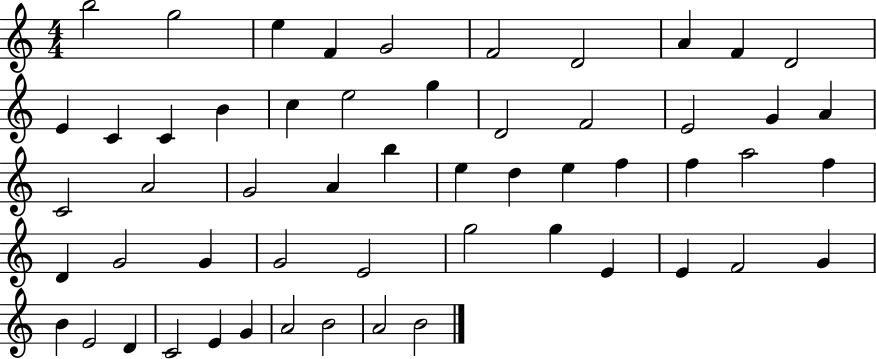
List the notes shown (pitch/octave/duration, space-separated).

B5/h G5/h E5/q F4/q G4/h F4/h D4/h A4/q F4/q D4/h E4/q C4/q C4/q B4/q C5/q E5/h G5/q D4/h F4/h E4/h G4/q A4/q C4/h A4/h G4/h A4/q B5/q E5/q D5/q E5/q F5/q F5/q A5/h F5/q D4/q G4/h G4/q G4/h E4/h G5/h G5/q E4/q E4/q F4/h G4/q B4/q E4/h D4/q C4/h E4/q G4/q A4/h B4/h A4/h B4/h